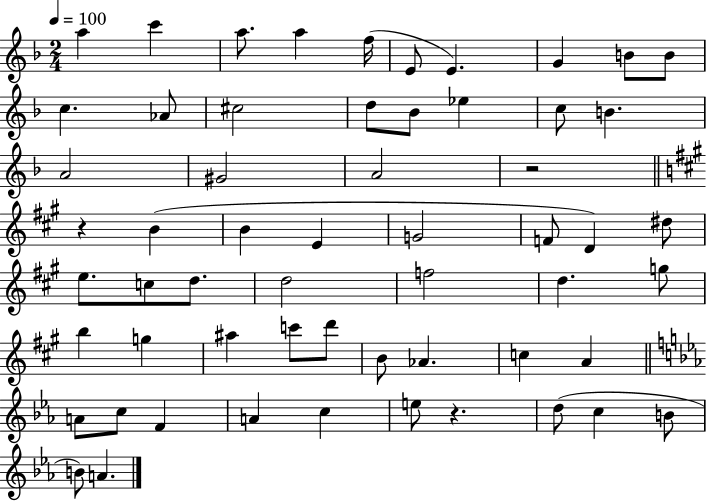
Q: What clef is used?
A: treble